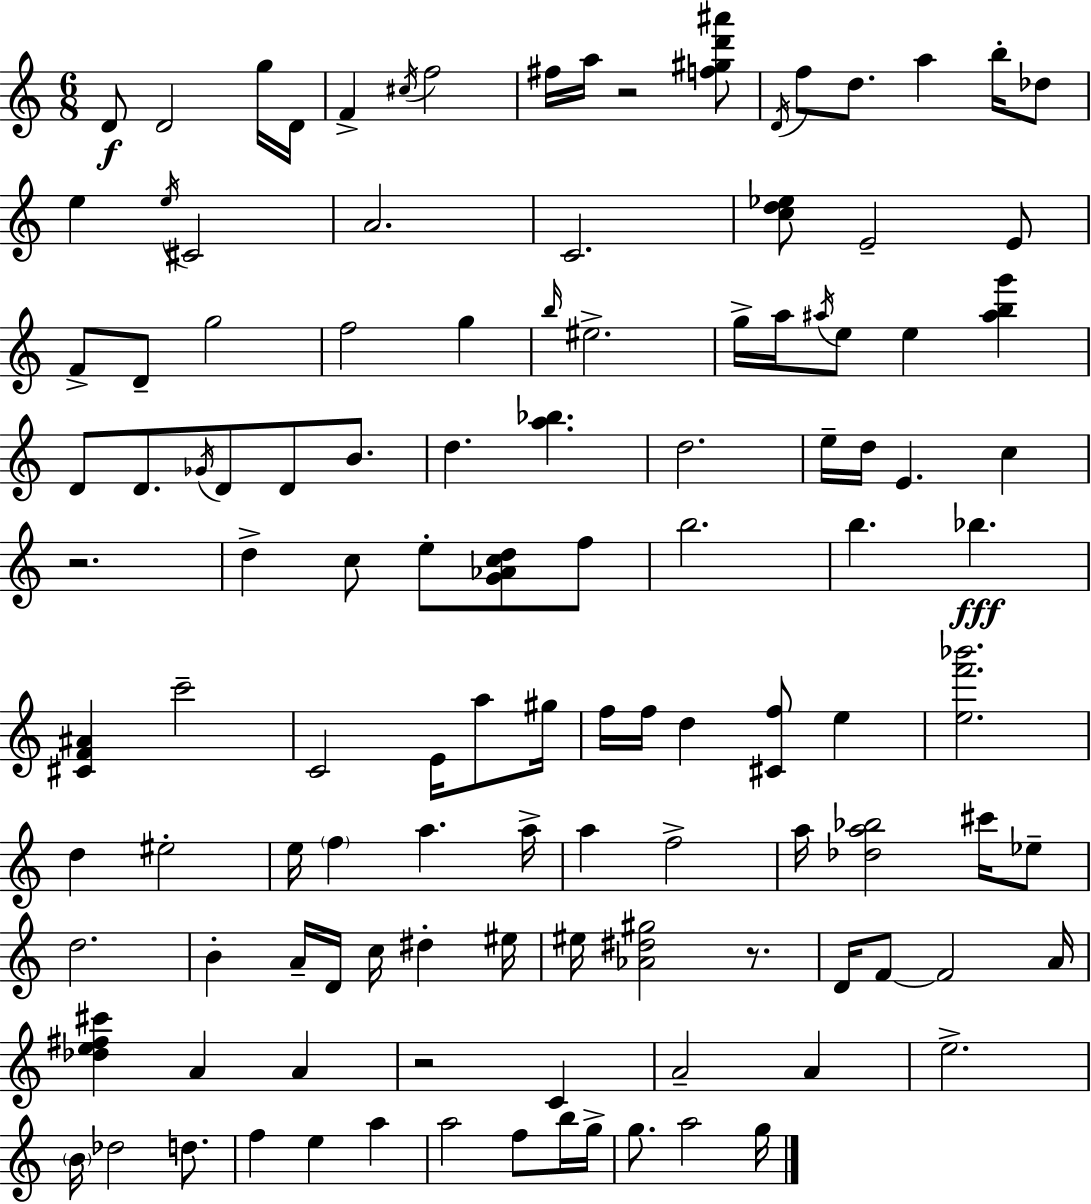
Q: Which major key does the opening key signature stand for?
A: C major